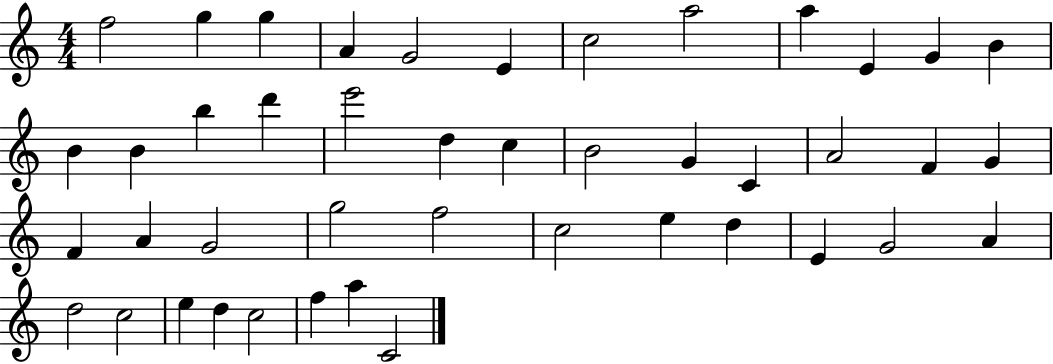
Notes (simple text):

F5/h G5/q G5/q A4/q G4/h E4/q C5/h A5/h A5/q E4/q G4/q B4/q B4/q B4/q B5/q D6/q E6/h D5/q C5/q B4/h G4/q C4/q A4/h F4/q G4/q F4/q A4/q G4/h G5/h F5/h C5/h E5/q D5/q E4/q G4/h A4/q D5/h C5/h E5/q D5/q C5/h F5/q A5/q C4/h